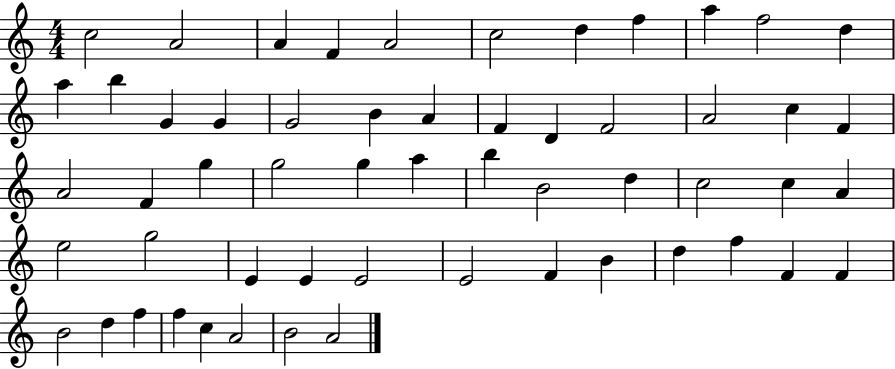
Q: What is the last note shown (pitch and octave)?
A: A4